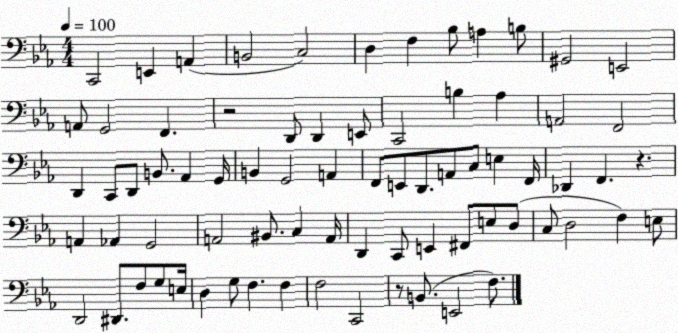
X:1
T:
M:4/4
L:1/8
Q:1/4=100
K:Eb clef=bass
C,,4 =E,,2 (=A,,2 | =B,,4 C,4) | D,2 F,2 B, =A,2 =B, | ^G,,4 =E,,4 |
=A,, G,,4 F,,3 | z4 D,, D,,2 =E,, | C,,4 =B,2 A,2 | =A,,4 F,,4 |
D,,2 C,, D,, =B,,3/2 A,,2 G,,/2 | =B,,2 G,,4 =A,,2 | F,, =E,, D,,3/2 =A,, C, =E,2 F,,/2 | _D,,2 F,,3 z3 |
=A,,2 _A,,2 G,,4 | =A,,4 ^B,,3/2 C,2 =A,,/2 | D,,2 C,, =E,,2 ^F,, =E, (D, | C, D,4 F,2) =E, |
D,,4 ^D,,3/2 F, G, =E,/2 | D,2 G, F,3 F,2 | F,4 C,,4 | z (=B,,3/2 =E,,4 F,3/2) |]